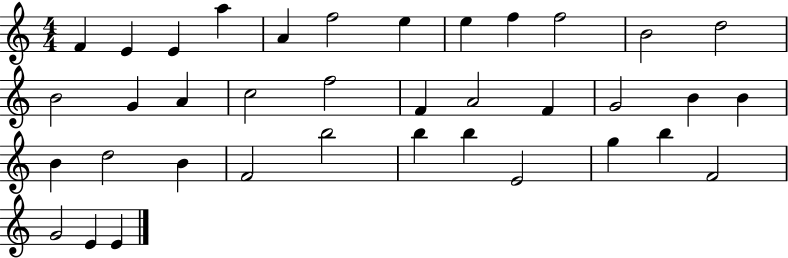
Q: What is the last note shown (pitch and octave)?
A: E4